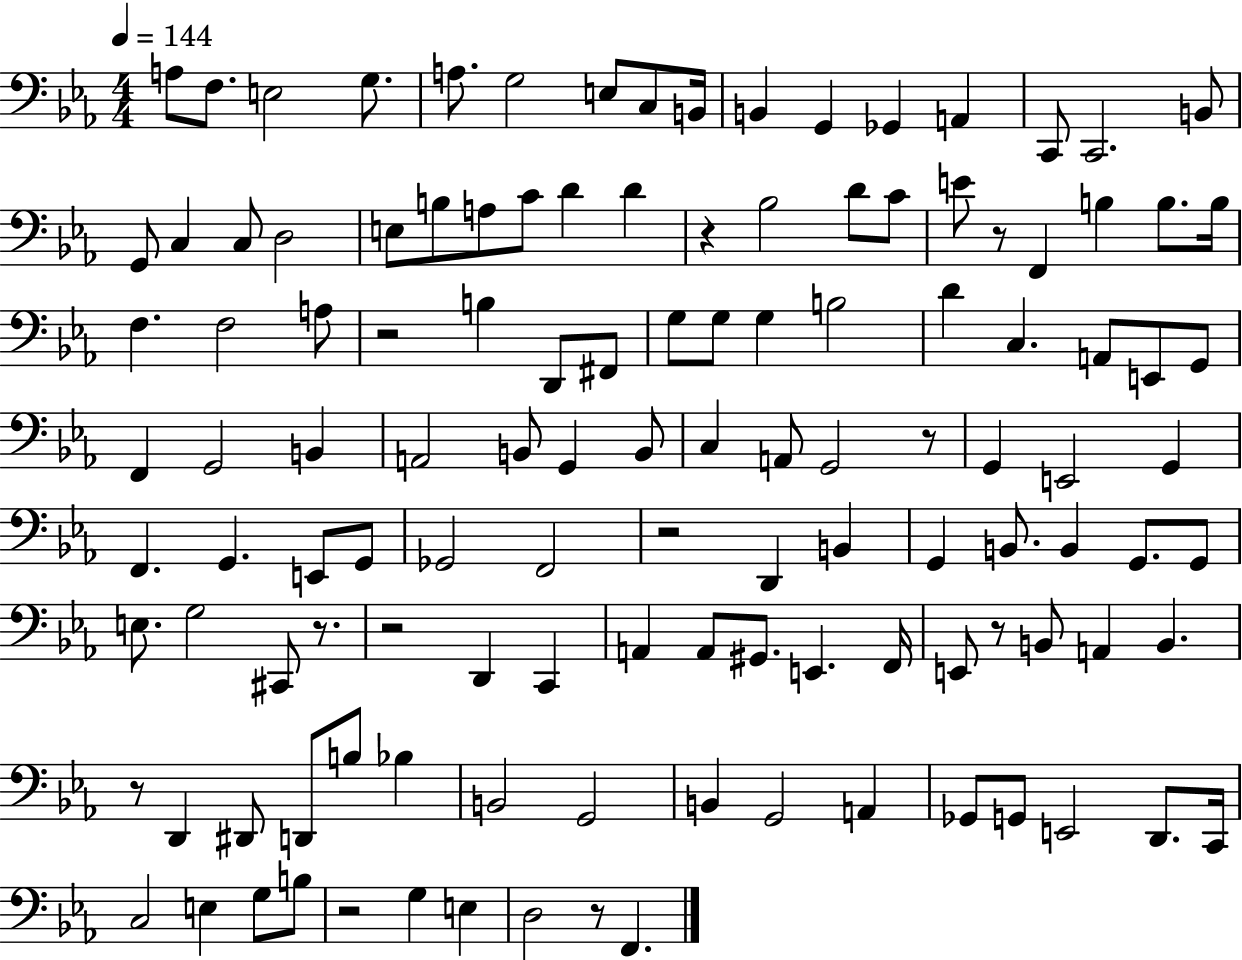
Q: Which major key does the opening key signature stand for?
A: Eb major